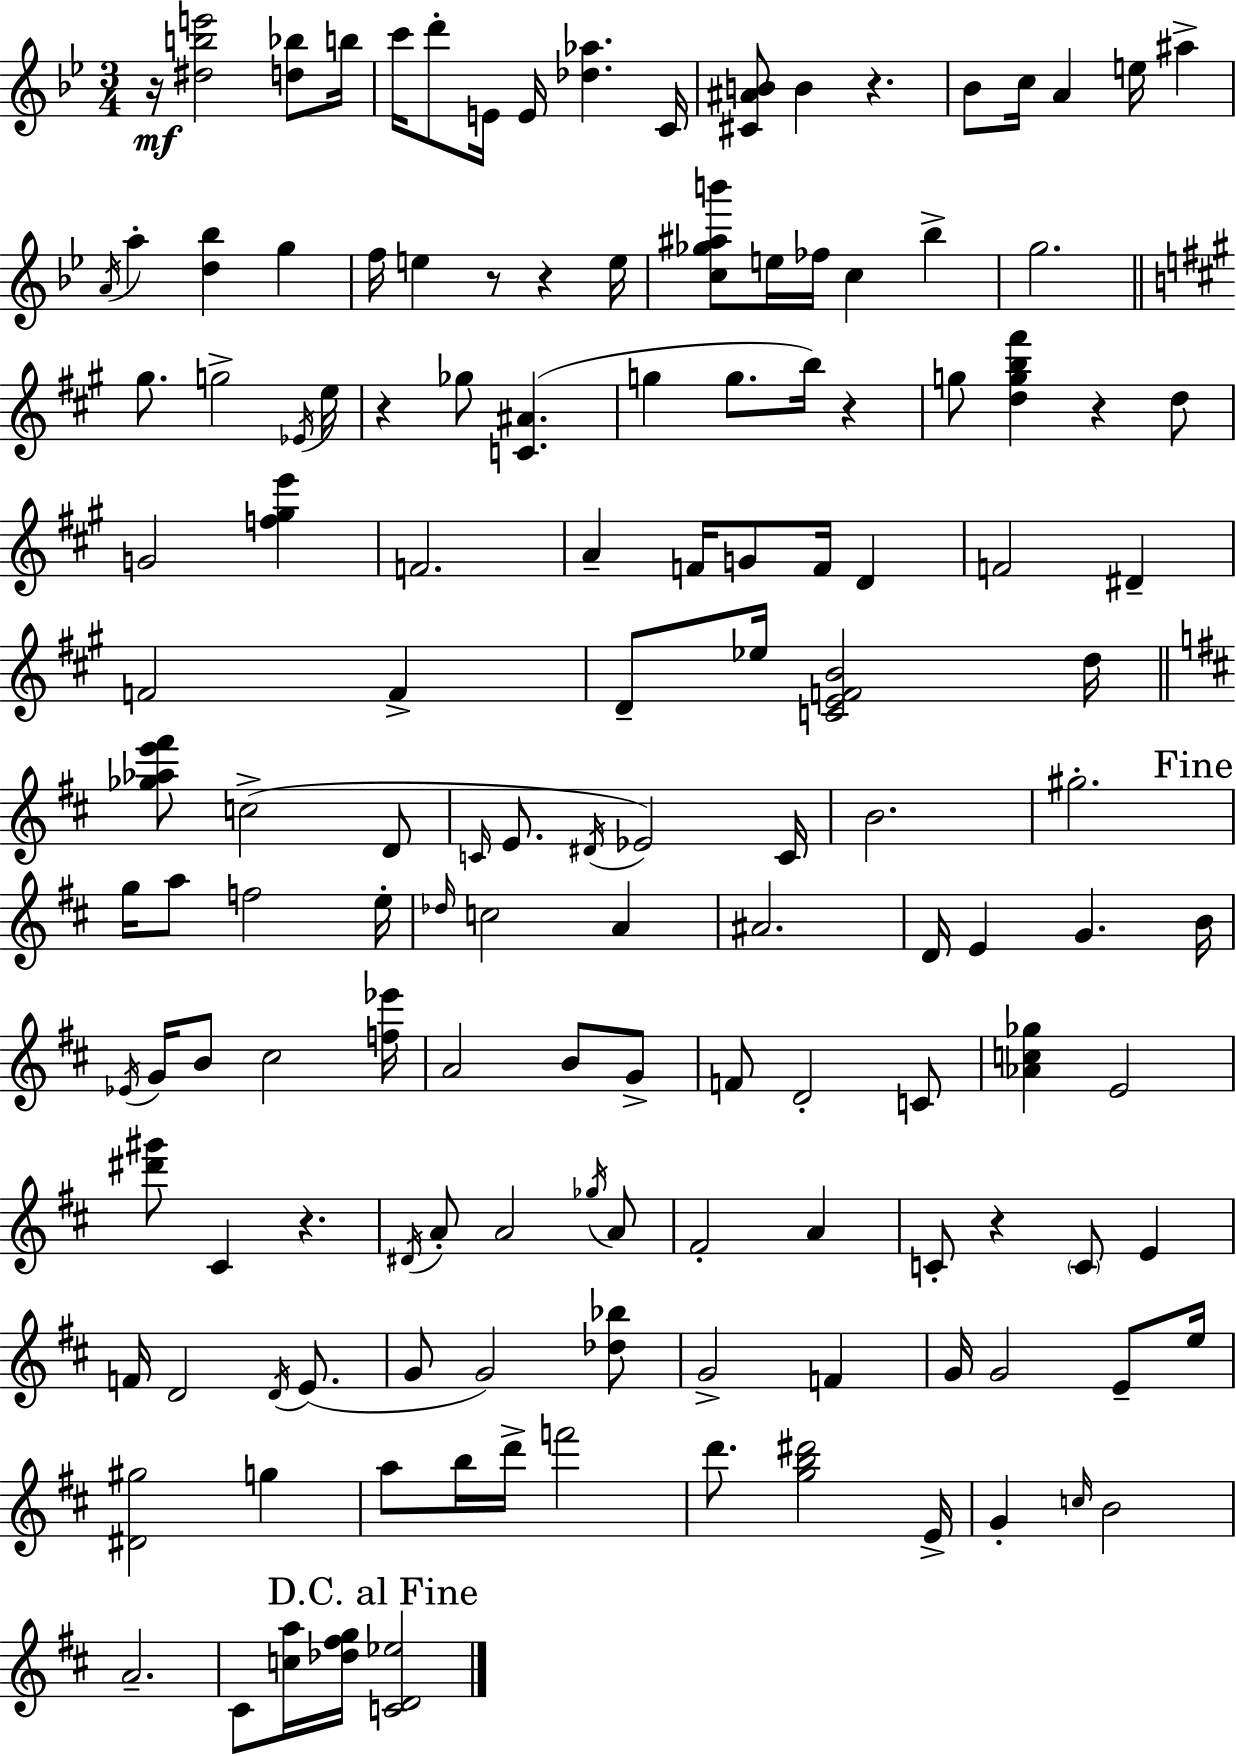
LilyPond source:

{
  \clef treble
  \numericTimeSignature
  \time 3/4
  \key g \minor
  r16\mf <dis'' b'' e'''>2 <d'' bes''>8 b''16 | c'''16 d'''8-. e'16 e'16 <des'' aes''>4. c'16 | <cis' ais' b'>8 b'4 r4. | bes'8 c''16 a'4 e''16 ais''4-> | \break \acciaccatura { a'16 } a''4-. <d'' bes''>4 g''4 | f''16 e''4 r8 r4 e''16 | <c'' ges'' ais'' b'''>8 e''16 fes''16 c''4 bes''4-> | g''2. | \break \bar "||" \break \key a \major gis''8. g''2-> \acciaccatura { ees'16 } e''16 | r4 ges''8 <c' ais'>4.( | g''4 g''8. b''16) r4 | g''8 <d'' g'' b'' fis'''>4 r4 d''8 | \break g'2 <f'' gis'' e'''>4 | f'2. | a'4-- f'16 g'8 f'16 d'4 | f'2 dis'4-- | \break f'2 f'4-> | d'8-- ees''16 <c' e' f' b'>2 d''16 | \bar "||" \break \key d \major <ges'' aes'' e''' fis'''>8 c''2->( d'8 | \grace { c'16 } e'8. \acciaccatura { dis'16 } ees'2) c'16 | b'2. | gis''2.-. | \break \once \override Score.RehearsalMark.break-visibility = #begin-of-line-invisible \once \override Score.RehearsalMark.self-alignment-X = #RIGHT \mark "Fine" g''16 a''8 f''2 e''16-. | \grace { des''16 } c''2 a'4 | ais'2. | d'16 e'4 g'4. b'16 | \break \acciaccatura { ees'16 } g'16 b'8 cis''2 <f'' ees'''>16 | a'2 b'8 g'8-> | f'8 d'2-. c'8 | <aes' c'' ges''>4 e'2 | \break <dis''' gis'''>8 cis'4 r4. | \acciaccatura { dis'16 } a'8-. a'2 \acciaccatura { ges''16 } a'8 | fis'2-. a'4 | c'8-. r4 \parenthesize c'8 e'4 | \break f'16 d'2 \acciaccatura { d'16 } e'8.( | g'8 g'2) <des'' bes''>8 | g'2-> f'4 | g'16 g'2 e'8-- e''16 | \break <dis' gis''>2 g''4 | a''8 b''16 d'''16-> f'''2 | d'''8. <g'' b'' dis'''>2 e'16-> | g'4-. \grace { c''16 } b'2 | \break a'2.-- | cis'8 <c'' a''>16 <des'' fis'' g''>16 <c' d' ees''>2 | \once \override Score.RehearsalMark.break-visibility = #begin-of-line-invisible \once \override Score.RehearsalMark.self-alignment-X = #RIGHT \mark "D.C. al Fine" \bar "|."
}